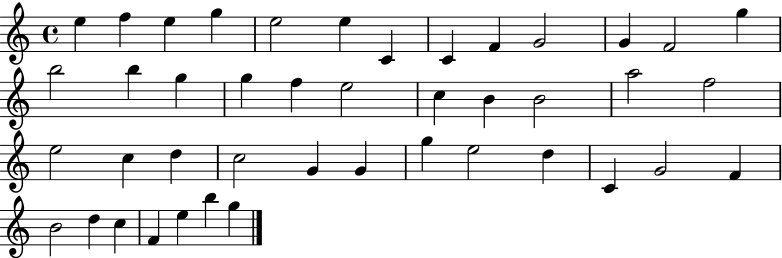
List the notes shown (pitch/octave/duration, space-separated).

E5/q F5/q E5/q G5/q E5/h E5/q C4/q C4/q F4/q G4/h G4/q F4/h G5/q B5/h B5/q G5/q G5/q F5/q E5/h C5/q B4/q B4/h A5/h F5/h E5/h C5/q D5/q C5/h G4/q G4/q G5/q E5/h D5/q C4/q G4/h F4/q B4/h D5/q C5/q F4/q E5/q B5/q G5/q